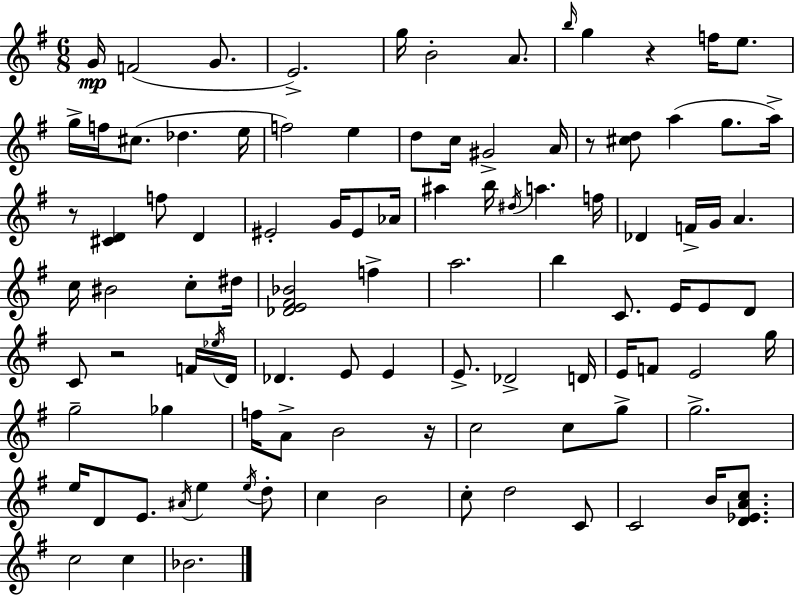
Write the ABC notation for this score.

X:1
T:
M:6/8
L:1/8
K:Em
!mp!G/2 (=F4 G3/2 | !accent!E6) | g/2 .B4 A3/2 | {b/2} g2 z2 =f/2 e3/2 |
!accent!g/2 =f/2 (^c3/2 _d3 e/2 | =f4) e2 | d c/2 !accent!^G4 A/2 | z [^cd] (a2 g3/2 !accent!a/2) |
z [^CD]2 =f D2 | .^E4 G/2 ^E _A/2 | ^a2 b/2 {/^d/2} =a3 =f/2 | _D2 !accent!=F/2 G/2 A3 |
c/2 ^B4 .c ^d/2 | [_DEF_B]4 !accent!=f2 | a6 | b2 C3/2 E/2 E D |
C z4 =F/2 {/_e/2} D/2 | _D3 E E2 | !accent!E3/2 !accent!_D4 =D/2 | E/2 =F E4 g/2 |
!tenuto!g4 _g2 | =f/2 !accent!A B4 z/2 | c4 c !accent!g | !accent!g6 |
e/2 D E3/2 {/^A/2} e2 {/e/2} .d | c2 B4 | .c d4 C | C4 B/2 [D_EAc]3/2 |
c4 c2 | _B6 |]